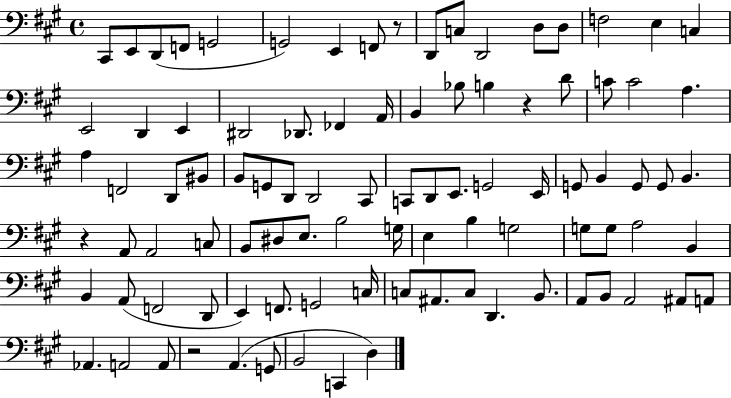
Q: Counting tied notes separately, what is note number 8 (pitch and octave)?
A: F2